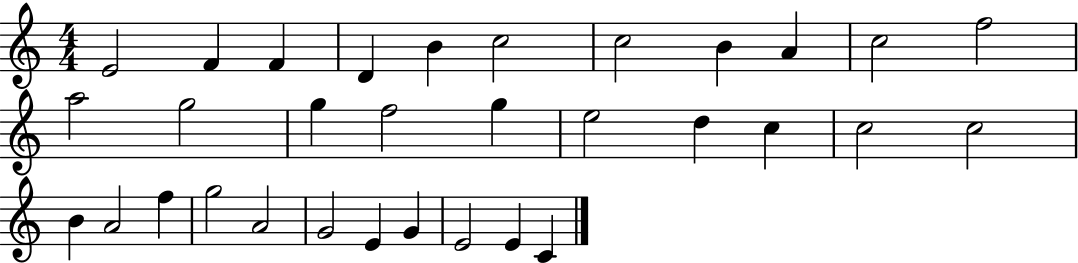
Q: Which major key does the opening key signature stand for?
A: C major